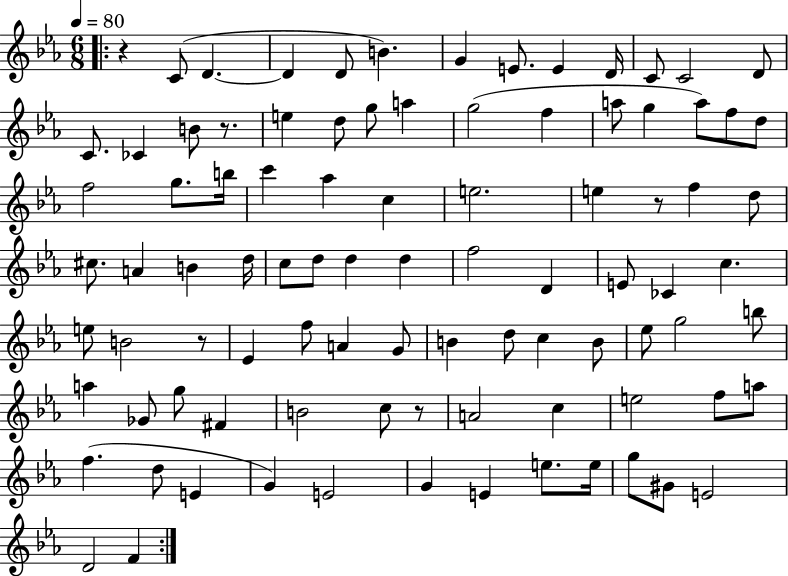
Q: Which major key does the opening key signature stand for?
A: Eb major